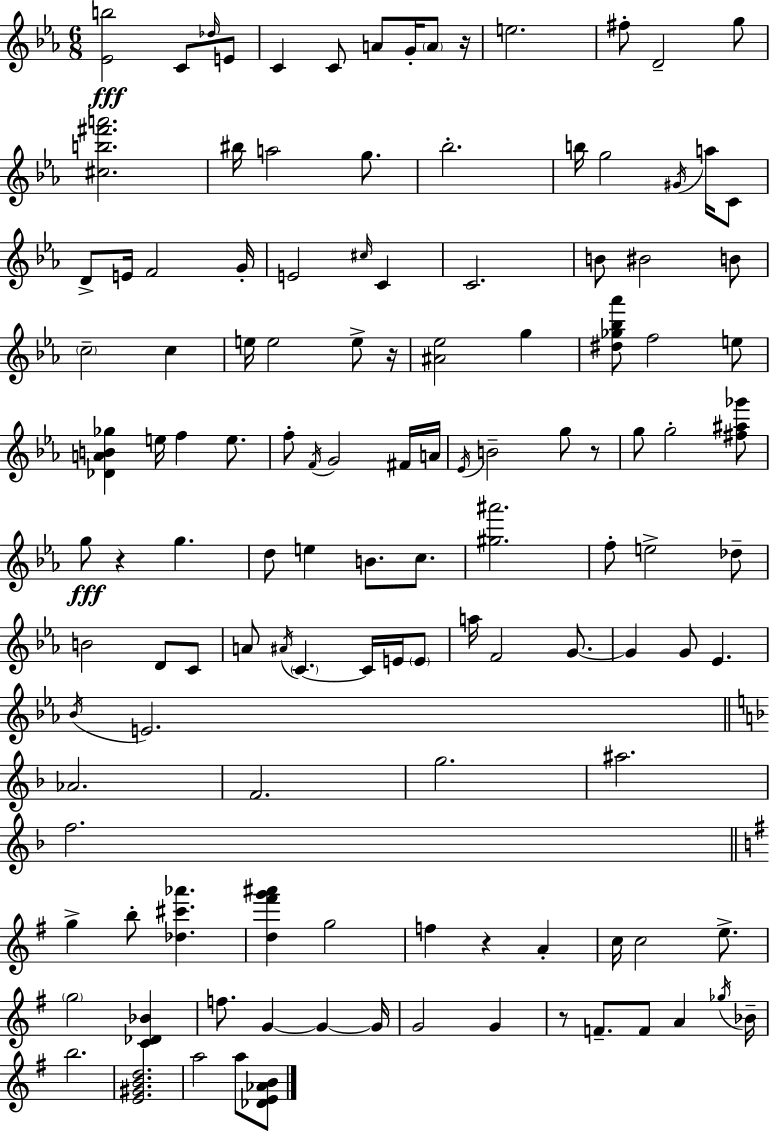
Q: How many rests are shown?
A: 6